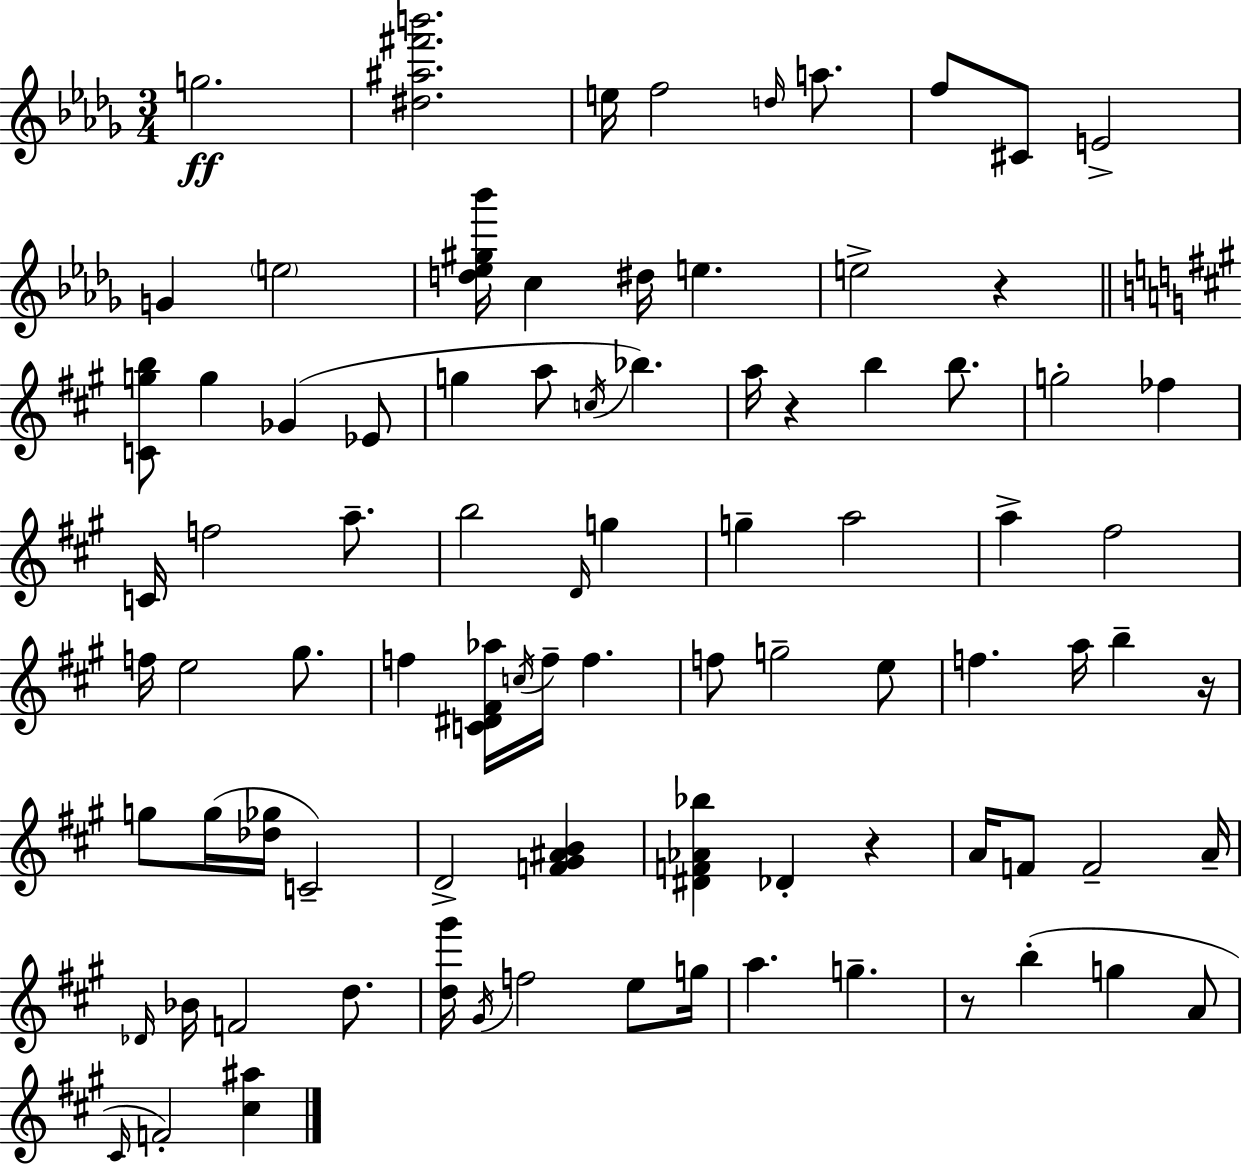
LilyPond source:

{
  \clef treble
  \numericTimeSignature
  \time 3/4
  \key bes \minor
  g''2.\ff | <dis'' ais'' fis''' b'''>2. | e''16 f''2 \grace { d''16 } a''8. | f''8 cis'8 e'2-> | \break g'4 \parenthesize e''2 | <d'' ees'' gis'' bes'''>16 c''4 dis''16 e''4. | e''2-> r4 | \bar "||" \break \key a \major <c' g'' b''>8 g''4 ges'4( ees'8 | g''4 a''8 \acciaccatura { c''16 }) bes''4. | a''16 r4 b''4 b''8. | g''2-. fes''4 | \break c'16 f''2 a''8.-- | b''2 \grace { d'16 } g''4 | g''4-- a''2 | a''4-> fis''2 | \break f''16 e''2 gis''8. | f''4 <c' dis' fis' aes''>16 \acciaccatura { c''16 } f''16-- f''4. | f''8 g''2-- e''8 | f''4. a''16 b''4-- r16 | \break g''8 g''16( <des'' ges''>16 c'2--) | d'2-> <f' gis' ais' b'>4 | <dis' f' aes' bes''>4 des'4-. r4 | a'16 f'8 f'2-- a'16-- | \break \grace { des'16 } bes'16 f'2 d''8. | <d'' gis'''>16 \acciaccatura { gis'16 } f''2 e''8 g''16 | a''4. g''4.-- | r8 b''4-.( g''4 a'8 | \break \grace { cis'16 }) f'2-. <cis'' ais''>4 | \bar "|."
}